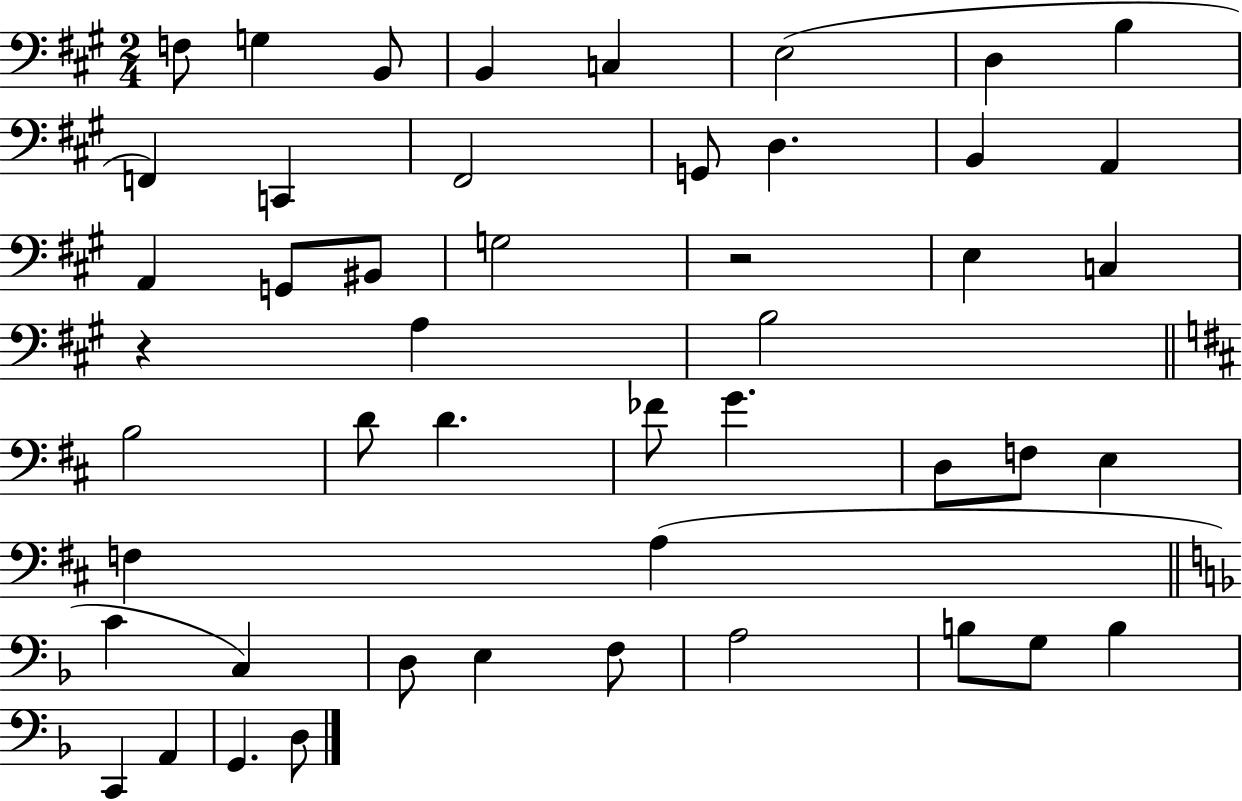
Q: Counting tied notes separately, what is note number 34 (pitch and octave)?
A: C4